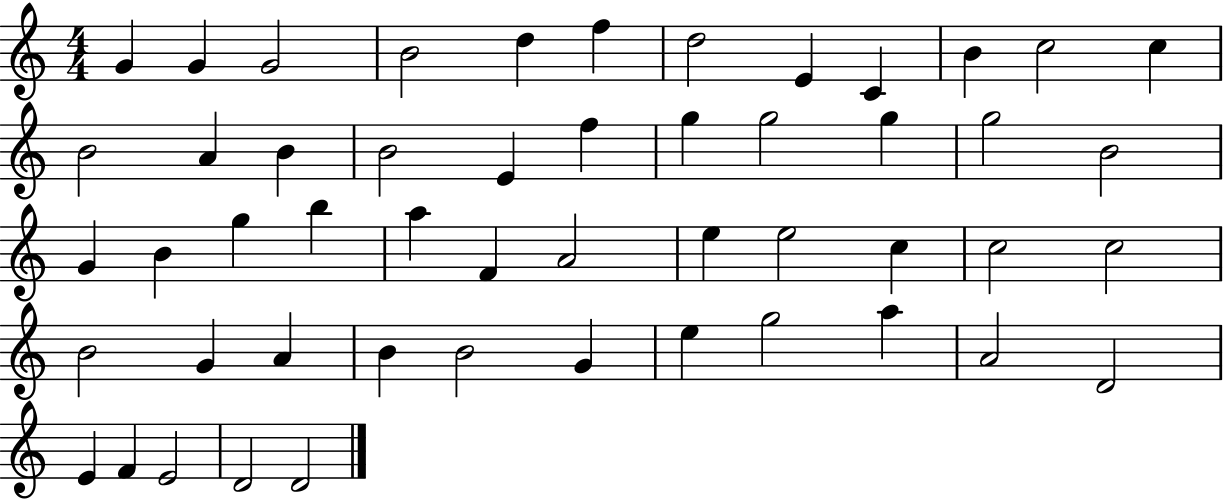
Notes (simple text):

G4/q G4/q G4/h B4/h D5/q F5/q D5/h E4/q C4/q B4/q C5/h C5/q B4/h A4/q B4/q B4/h E4/q F5/q G5/q G5/h G5/q G5/h B4/h G4/q B4/q G5/q B5/q A5/q F4/q A4/h E5/q E5/h C5/q C5/h C5/h B4/h G4/q A4/q B4/q B4/h G4/q E5/q G5/h A5/q A4/h D4/h E4/q F4/q E4/h D4/h D4/h